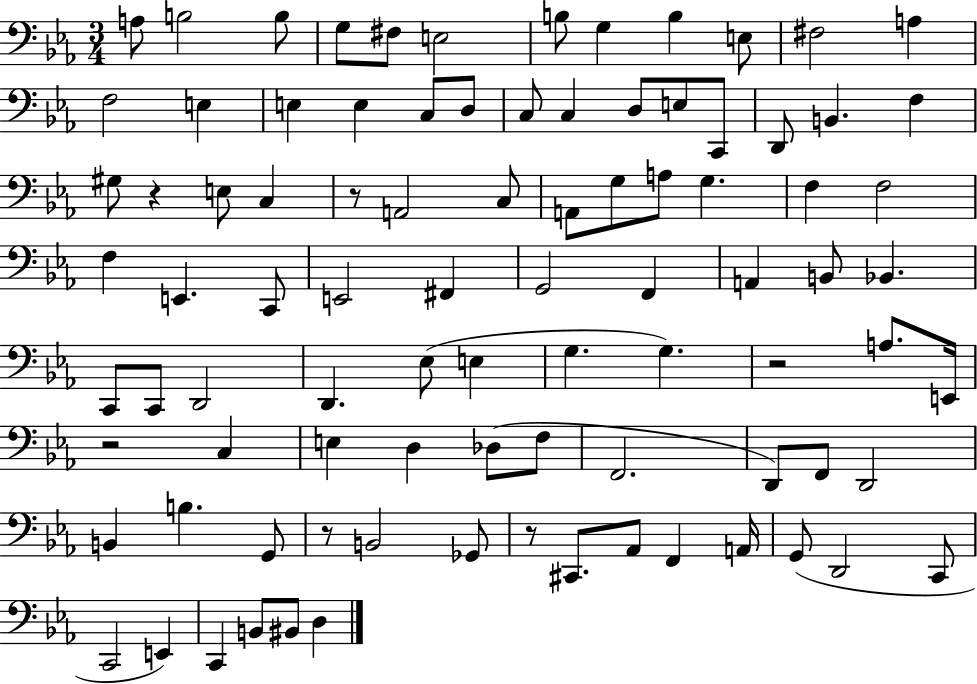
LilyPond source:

{
  \clef bass
  \numericTimeSignature
  \time 3/4
  \key ees \major
  a8 b2 b8 | g8 fis8 e2 | b8 g4 b4 e8 | fis2 a4 | \break f2 e4 | e4 e4 c8 d8 | c8 c4 d8 e8 c,8 | d,8 b,4. f4 | \break gis8 r4 e8 c4 | r8 a,2 c8 | a,8 g8 a8 g4. | f4 f2 | \break f4 e,4. c,8 | e,2 fis,4 | g,2 f,4 | a,4 b,8 bes,4. | \break c,8 c,8 d,2 | d,4. ees8( e4 | g4. g4.) | r2 a8. e,16 | \break r2 c4 | e4 d4 des8( f8 | f,2. | d,8) f,8 d,2 | \break b,4 b4. g,8 | r8 b,2 ges,8 | r8 cis,8. aes,8 f,4 a,16 | g,8( d,2 c,8 | \break c,2 e,4) | c,4 b,8 bis,8 d4 | \bar "|."
}